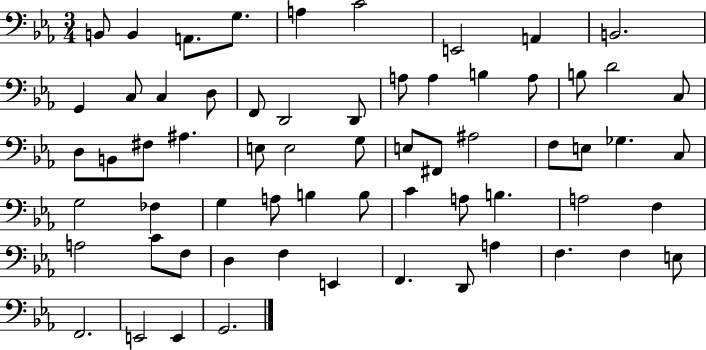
X:1
T:
M:3/4
L:1/8
K:Eb clef=bass
=B,, =B,,2 =A,,3/2 G,3/2 | =A,2 C4 | =E,,4 =A,,2 | =B,,6 |
G,,2 C, C,2 D, | F,, D,,4 D,, | =A, =A,2 =B,2 =A, | =B, D4 C, |
D, =B,, ^F, ^A,3 | =E, =E,4 G, | =E, ^F,, ^A,4 | F, =E, _G,3 C, |
G,4 _F,2 | G,2 =A, =B,2 =B, | C2 =A, =B,3 | =A,4 F,2 |
=A,4 C F, | D,2 F,2 =E,,2 | F,,3 D,, =A,2 | F,3 F,2 =E, |
F,,6 | =E,,4 =E,,2 | G,,6 |]